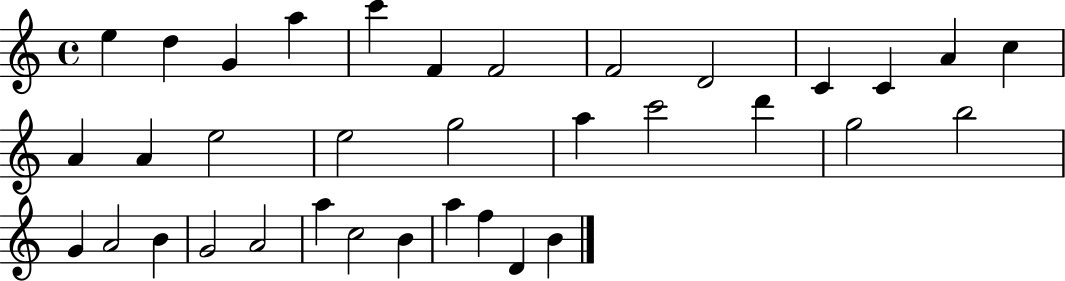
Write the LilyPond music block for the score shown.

{
  \clef treble
  \time 4/4
  \defaultTimeSignature
  \key c \major
  e''4 d''4 g'4 a''4 | c'''4 f'4 f'2 | f'2 d'2 | c'4 c'4 a'4 c''4 | \break a'4 a'4 e''2 | e''2 g''2 | a''4 c'''2 d'''4 | g''2 b''2 | \break g'4 a'2 b'4 | g'2 a'2 | a''4 c''2 b'4 | a''4 f''4 d'4 b'4 | \break \bar "|."
}